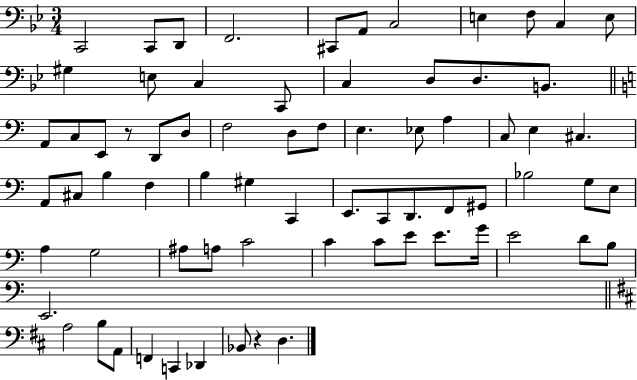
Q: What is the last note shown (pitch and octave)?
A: D3